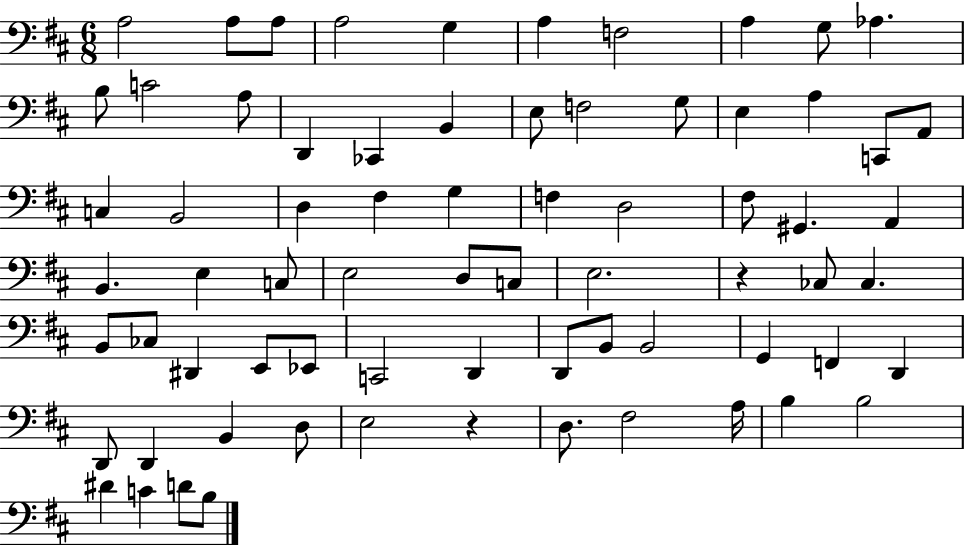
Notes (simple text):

A3/h A3/e A3/e A3/h G3/q A3/q F3/h A3/q G3/e Ab3/q. B3/e C4/h A3/e D2/q Cb2/q B2/q E3/e F3/h G3/e E3/q A3/q C2/e A2/e C3/q B2/h D3/q F#3/q G3/q F3/q D3/h F#3/e G#2/q. A2/q B2/q. E3/q C3/e E3/h D3/e C3/e E3/h. R/q Cb3/e Cb3/q. B2/e Cb3/e D#2/q E2/e Eb2/e C2/h D2/q D2/e B2/e B2/h G2/q F2/q D2/q D2/e D2/q B2/q D3/e E3/h R/q D3/e. F#3/h A3/s B3/q B3/h D#4/q C4/q D4/e B3/e